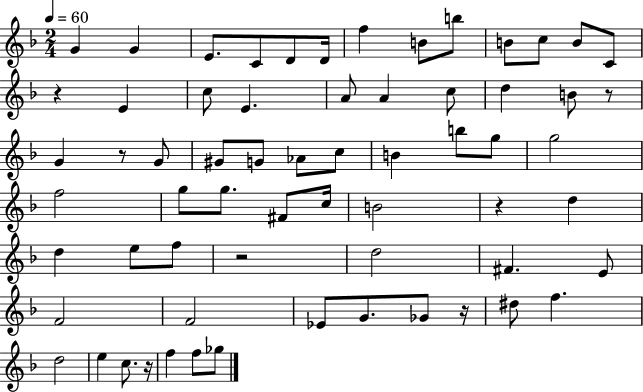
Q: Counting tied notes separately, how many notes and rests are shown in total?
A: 64